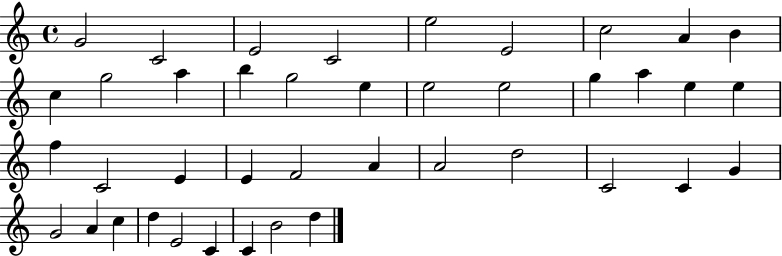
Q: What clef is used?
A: treble